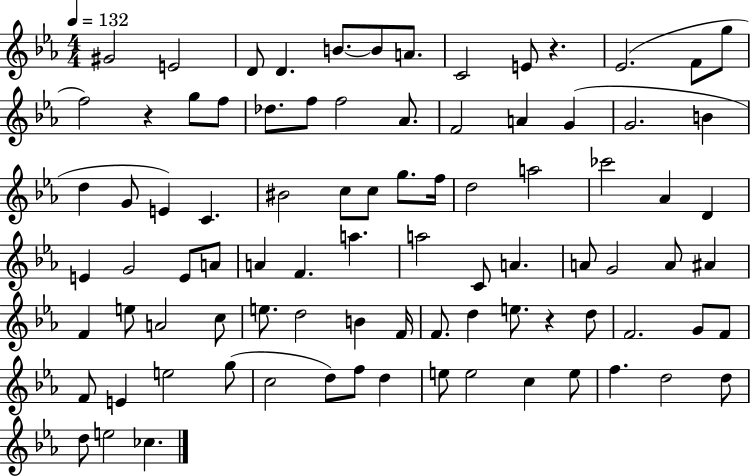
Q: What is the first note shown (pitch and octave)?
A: G#4